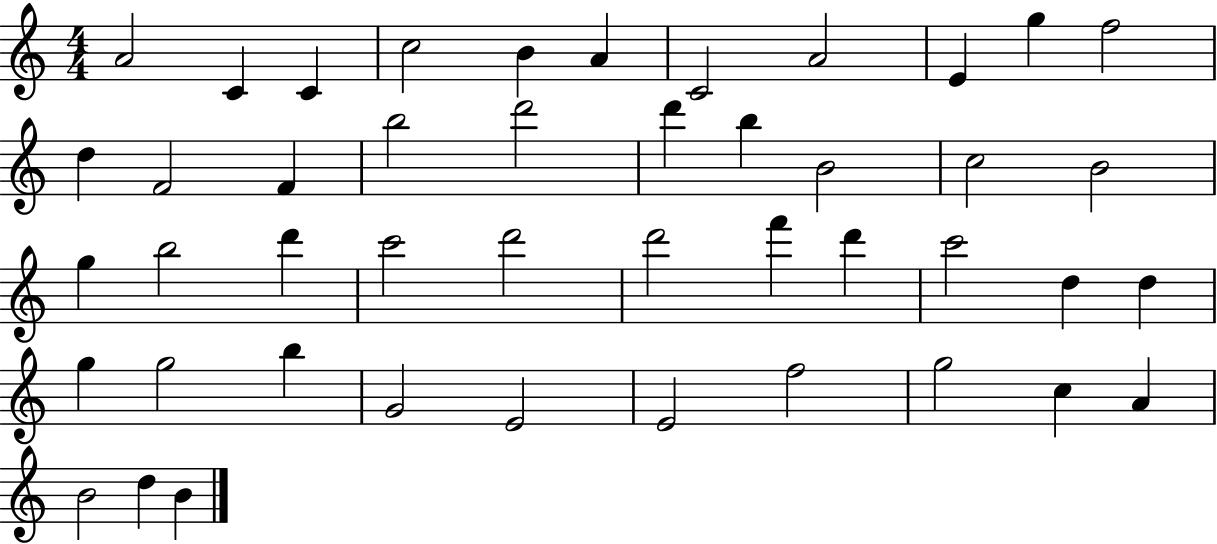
A4/h C4/q C4/q C5/h B4/q A4/q C4/h A4/h E4/q G5/q F5/h D5/q F4/h F4/q B5/h D6/h D6/q B5/q B4/h C5/h B4/h G5/q B5/h D6/q C6/h D6/h D6/h F6/q D6/q C6/h D5/q D5/q G5/q G5/h B5/q G4/h E4/h E4/h F5/h G5/h C5/q A4/q B4/h D5/q B4/q